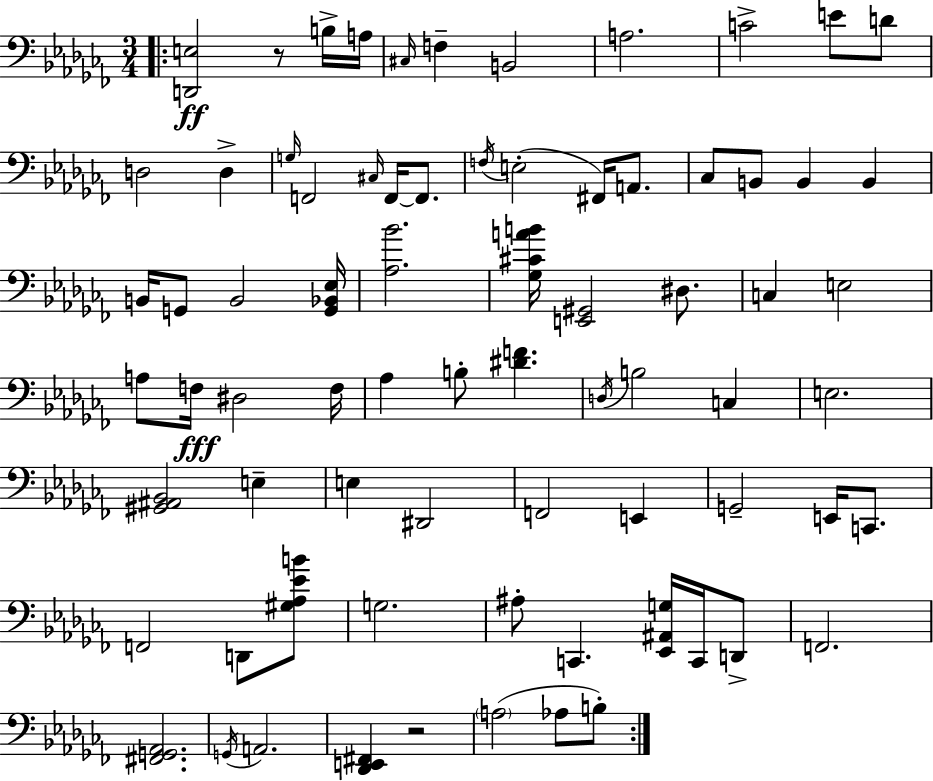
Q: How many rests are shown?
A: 2